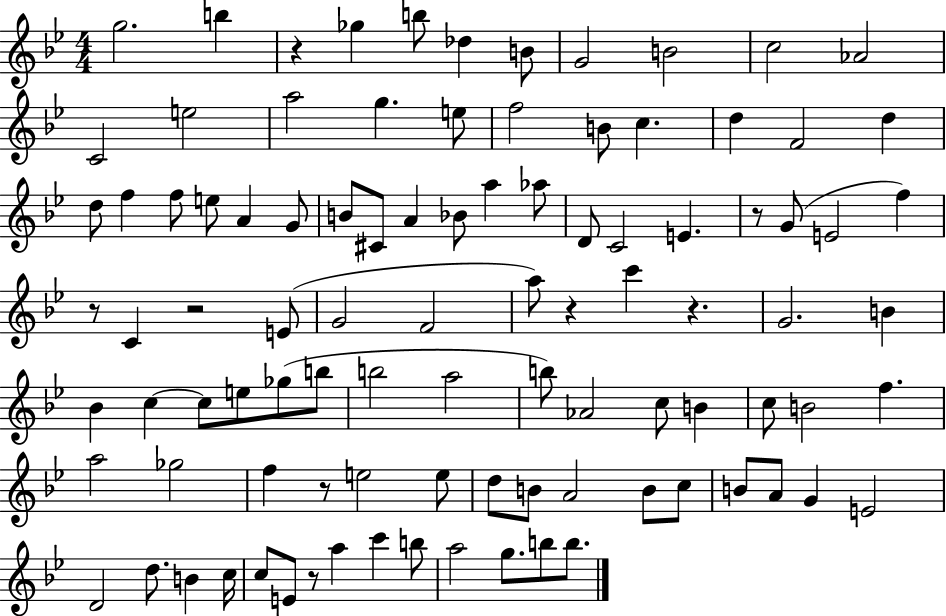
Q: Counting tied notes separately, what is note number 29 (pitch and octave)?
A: C#4